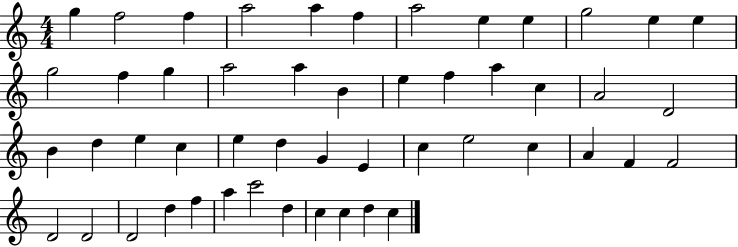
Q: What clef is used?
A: treble